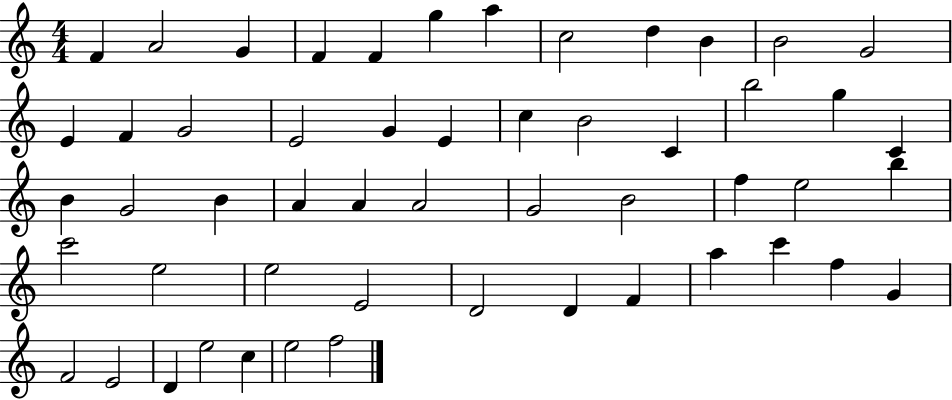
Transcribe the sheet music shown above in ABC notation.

X:1
T:
M:4/4
L:1/8
K:C
F2 A4 G2 | F2 F2 g2 a2 | c4 d2 B2 | B4 G4 |
E2 F2 G4 | E4 G2 E2 | c2 B4 C2 | b4 g2 C2 |
B2 G4 B2 | A2 A2 A4 | G4 B4 | f2 e4 b2 |
c'4 e4 | e4 E4 | D4 D2 F2 | a2 c'2 f2 G2 |
F4 E4 | D2 e4 c2 | e4 f4 |]